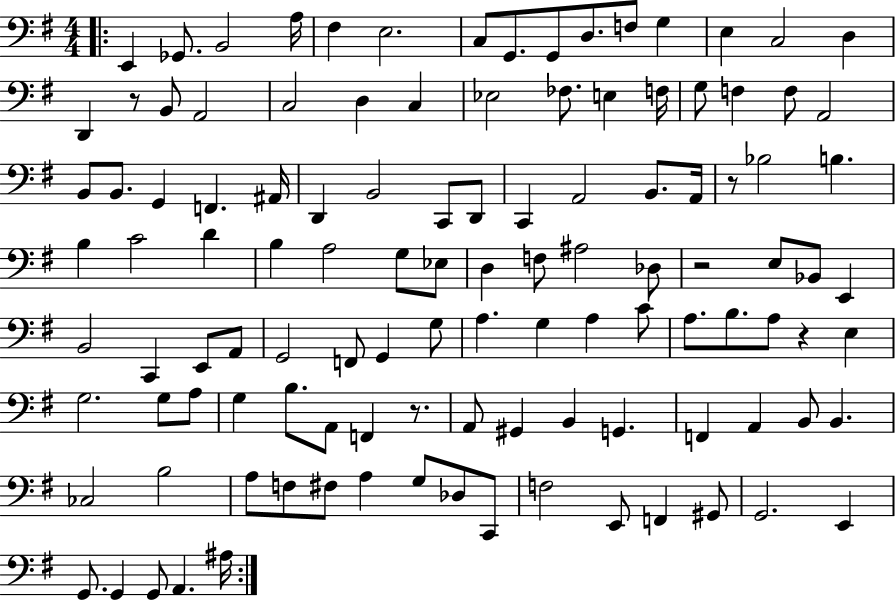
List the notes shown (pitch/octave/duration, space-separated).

E2/q Gb2/e. B2/h A3/s F#3/q E3/h. C3/e G2/e. G2/e D3/e. F3/e G3/q E3/q C3/h D3/q D2/q R/e B2/e A2/h C3/h D3/q C3/q Eb3/h Fb3/e. E3/q F3/s G3/e F3/q F3/e A2/h B2/e B2/e. G2/q F2/q. A#2/s D2/q B2/h C2/e D2/e C2/q A2/h B2/e. A2/s R/e Bb3/h B3/q. B3/q C4/h D4/q B3/q A3/h G3/e Eb3/e D3/q F3/e A#3/h Db3/e R/h E3/e Bb2/e E2/q B2/h C2/q E2/e A2/e G2/h F2/e G2/q G3/e A3/q. G3/q A3/q C4/e A3/e. B3/e. A3/e R/q E3/q G3/h. G3/e A3/e G3/q B3/e. A2/e F2/q R/e. A2/e G#2/q B2/q G2/q. F2/q A2/q B2/e B2/q. Cb3/h B3/h A3/e F3/e F#3/e A3/q G3/e Db3/e C2/e F3/h E2/e F2/q G#2/e G2/h. E2/q G2/e. G2/q G2/e A2/q. A#3/s